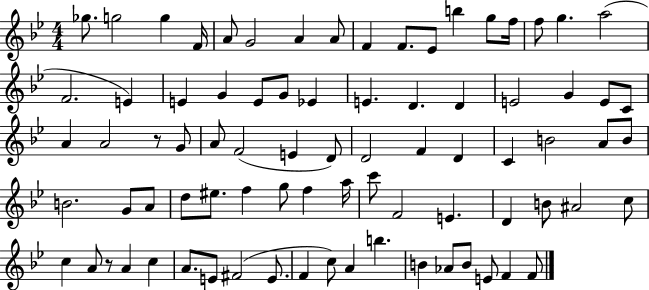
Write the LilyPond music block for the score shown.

{
  \clef treble
  \numericTimeSignature
  \time 4/4
  \key bes \major
  ges''8. g''2 g''4 f'16 | a'8 g'2 a'4 a'8 | f'4 f'8. ees'8 b''4 g''8 f''16 | f''8 g''4. a''2( | \break f'2. e'4) | e'4 g'4 e'8 g'8 ees'4 | e'4. d'4. d'4 | e'2 g'4 e'8 c'8 | \break a'4 a'2 r8 g'8 | a'8 f'2( e'4 d'8) | d'2 f'4 d'4 | c'4 b'2 a'8 b'8 | \break b'2. g'8 a'8 | d''8 eis''8. f''4 g''8 f''4 a''16 | c'''8 f'2 e'4. | d'4 b'8 ais'2 c''8 | \break c''4 a'8 r8 a'4 c''4 | a'8. e'8 fis'2( e'8. | f'4 c''8) a'4 b''4. | b'4 aes'8 b'8 e'8 f'4 f'8 | \break \bar "|."
}